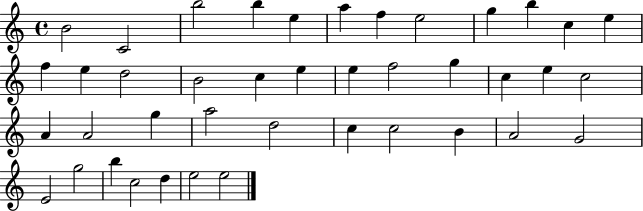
B4/h C4/h B5/h B5/q E5/q A5/q F5/q E5/h G5/q B5/q C5/q E5/q F5/q E5/q D5/h B4/h C5/q E5/q E5/q F5/h G5/q C5/q E5/q C5/h A4/q A4/h G5/q A5/h D5/h C5/q C5/h B4/q A4/h G4/h E4/h G5/h B5/q C5/h D5/q E5/h E5/h